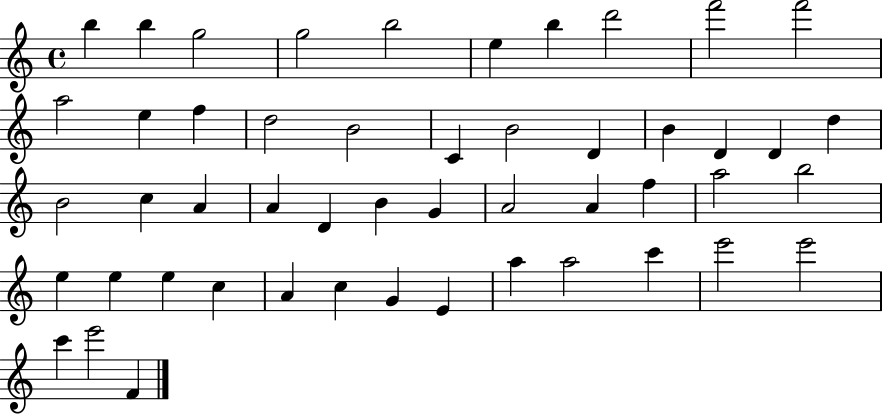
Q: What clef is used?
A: treble